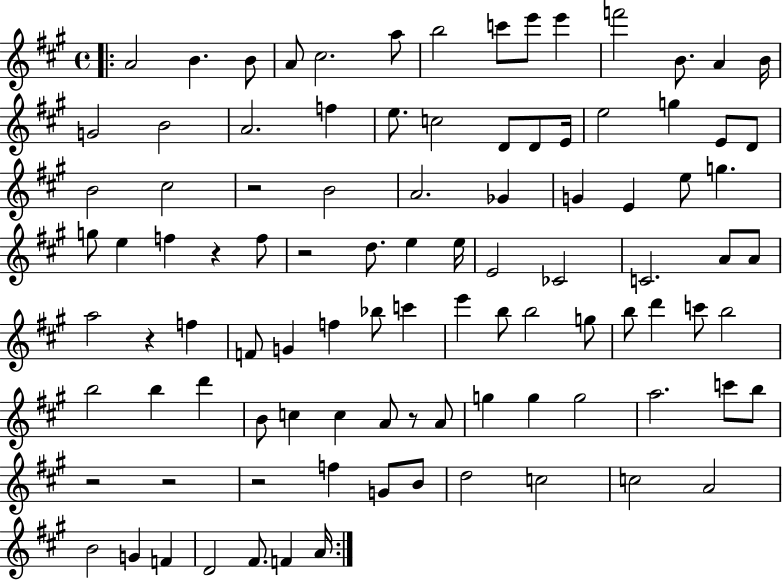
A4/h B4/q. B4/e A4/e C#5/h. A5/e B5/h C6/e E6/e E6/q F6/h B4/e. A4/q B4/s G4/h B4/h A4/h. F5/q E5/e. C5/h D4/e D4/e E4/s E5/h G5/q E4/e D4/e B4/h C#5/h R/h B4/h A4/h. Gb4/q G4/q E4/q E5/e G5/q. G5/e E5/q F5/q R/q F5/e R/h D5/e. E5/q E5/s E4/h Cb4/h C4/h. A4/e A4/e A5/h R/q F5/q F4/e G4/q F5/q Bb5/e C6/q E6/q B5/e B5/h G5/e B5/e D6/q C6/e B5/h B5/h B5/q D6/q B4/e C5/q C5/q A4/e R/e A4/e G5/q G5/q G5/h A5/h. C6/e B5/e R/h R/h R/h F5/q G4/e B4/e D5/h C5/h C5/h A4/h B4/h G4/q F4/q D4/h F#4/e. F4/q A4/s